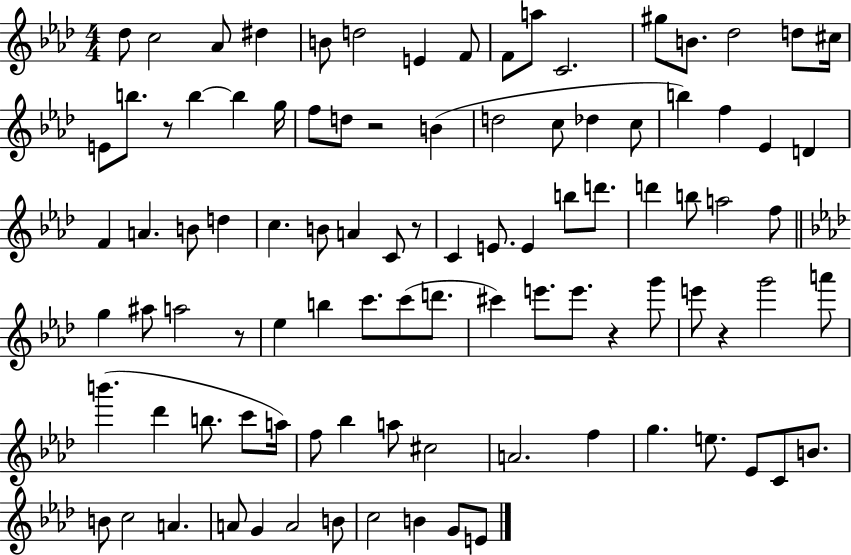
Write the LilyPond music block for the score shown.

{
  \clef treble
  \numericTimeSignature
  \time 4/4
  \key aes \major
  des''8 c''2 aes'8 dis''4 | b'8 d''2 e'4 f'8 | f'8 a''8 c'2. | gis''8 b'8. des''2 d''8 cis''16 | \break e'8 b''8. r8 b''4~ b''4 g''16 | f''8 d''8 r2 b'4( | d''2 c''8 des''4 c''8 | b''4) f''4 ees'4 d'4 | \break f'4 a'4. b'8 d''4 | c''4. b'8 a'4 c'8 r8 | c'4 e'8. e'4 b''8 d'''8. | d'''4 b''8 a''2 f''8 | \break \bar "||" \break \key aes \major g''4 ais''8 a''2 r8 | ees''4 b''4 c'''8. c'''8( d'''8. | cis'''4) e'''8. e'''8. r4 g'''8 | e'''8 r4 g'''2 a'''8 | \break b'''4.( des'''4 b''8. c'''8 a''16) | f''8 bes''4 a''8 cis''2 | a'2. f''4 | g''4. e''8. ees'8 c'8 b'8. | \break b'8 c''2 a'4. | a'8 g'4 a'2 b'8 | c''2 b'4 g'8 e'8 | \bar "|."
}